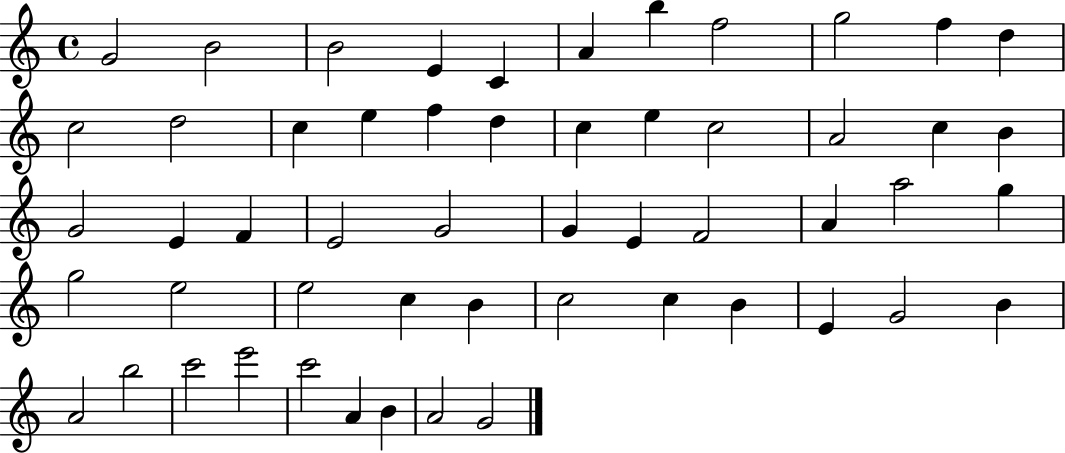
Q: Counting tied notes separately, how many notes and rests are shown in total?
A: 54